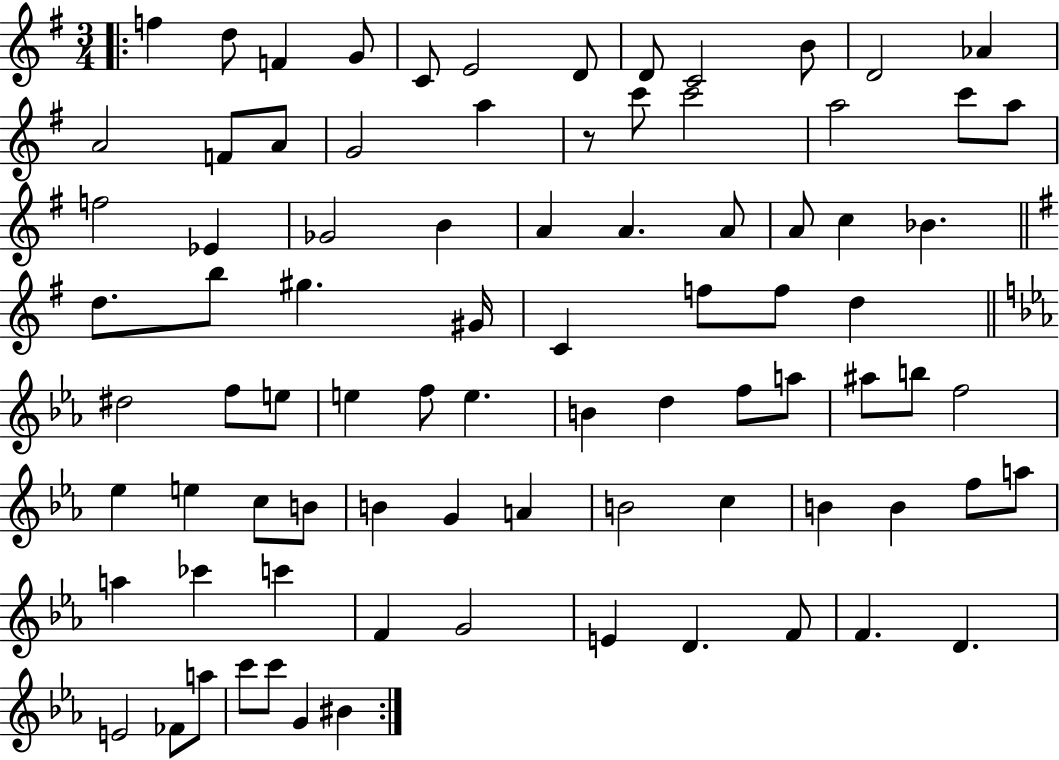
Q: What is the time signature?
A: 3/4